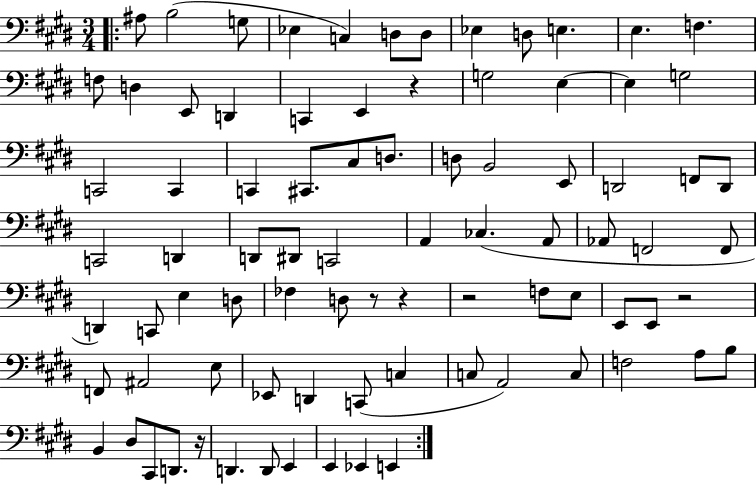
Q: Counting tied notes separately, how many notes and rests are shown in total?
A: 84